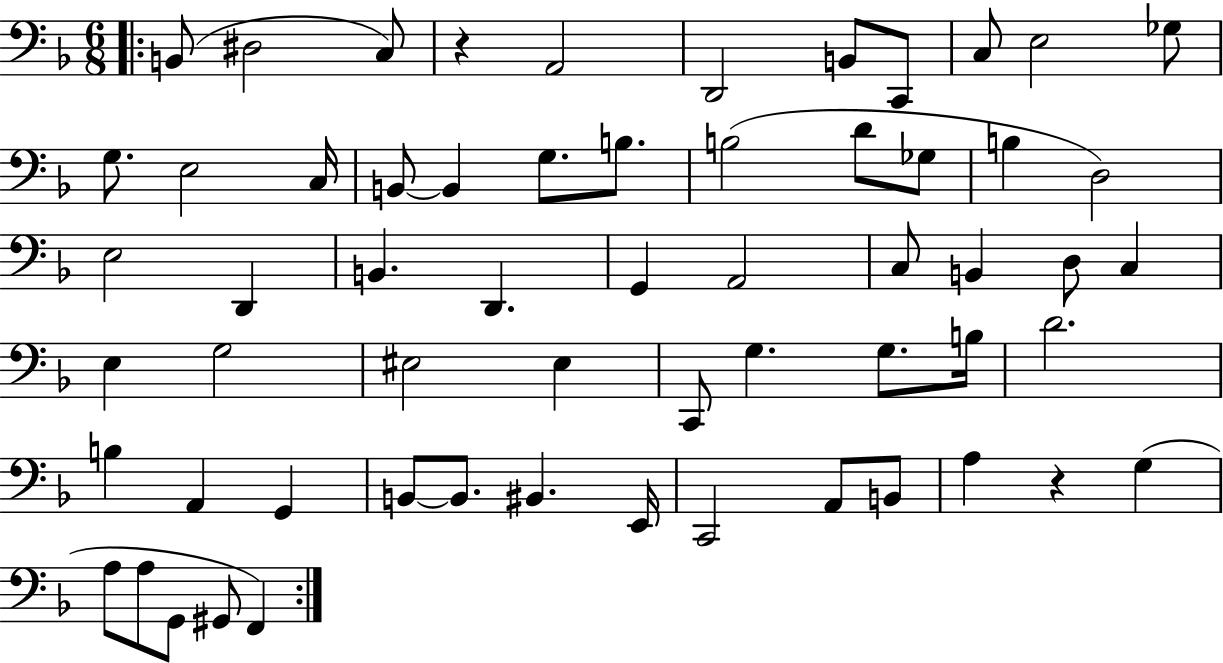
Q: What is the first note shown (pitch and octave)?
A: B2